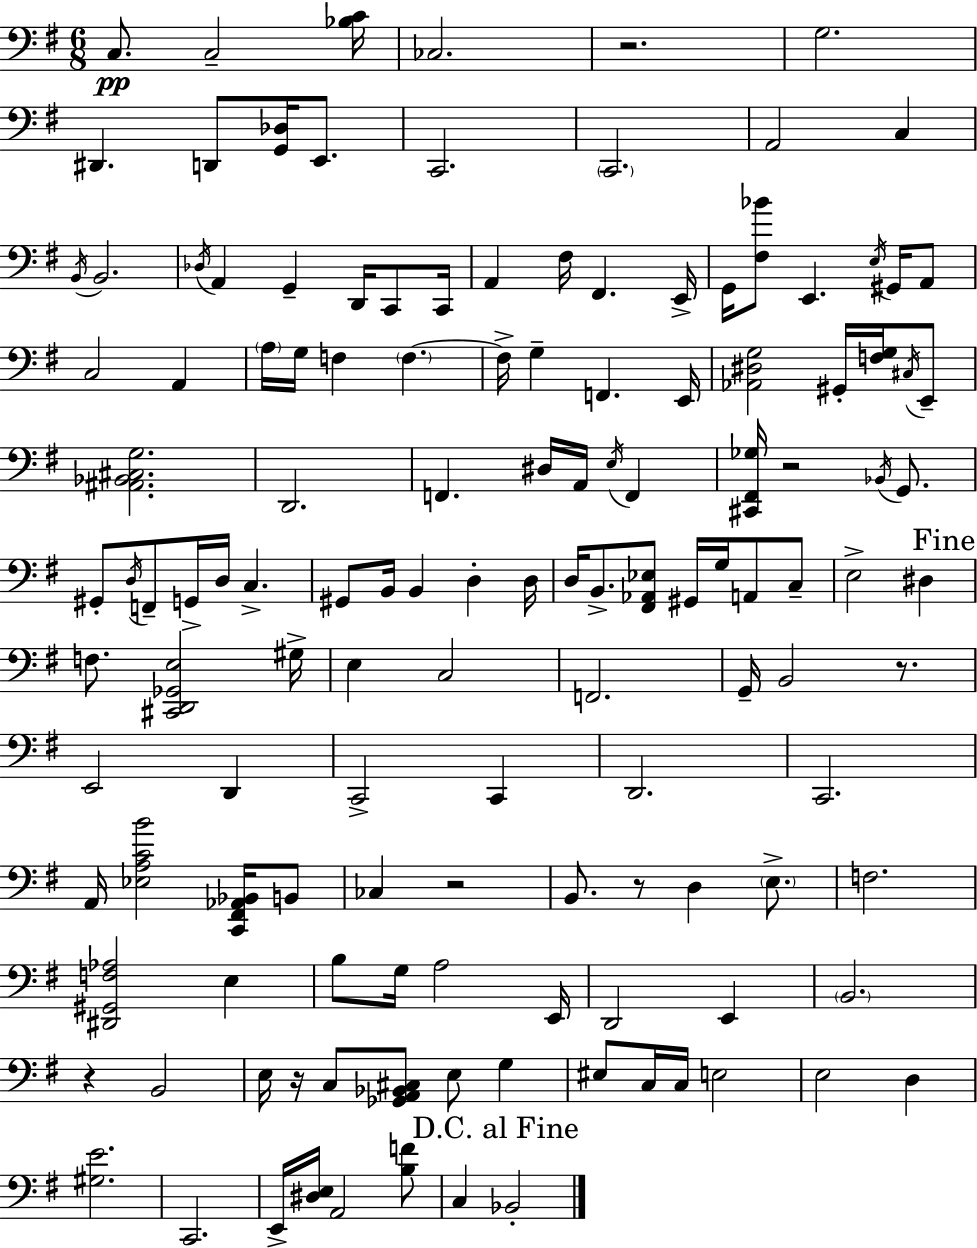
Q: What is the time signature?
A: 6/8